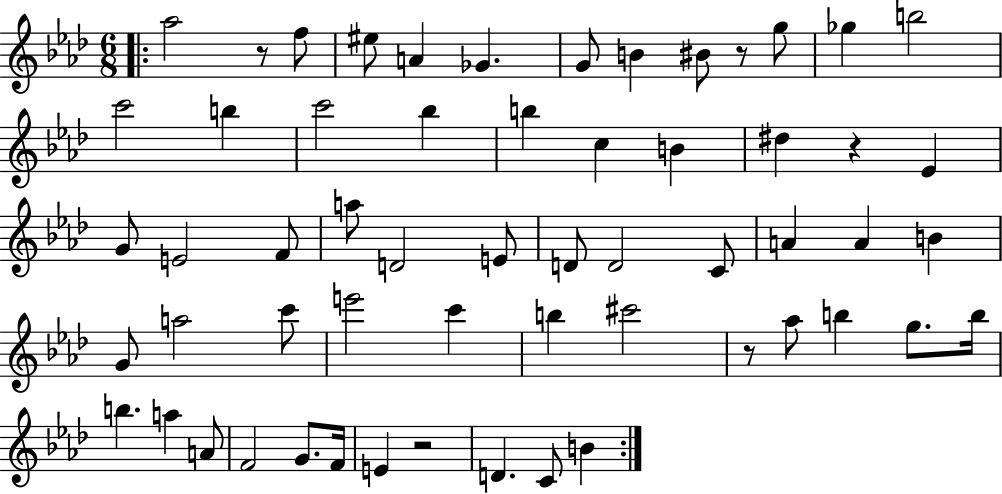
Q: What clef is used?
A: treble